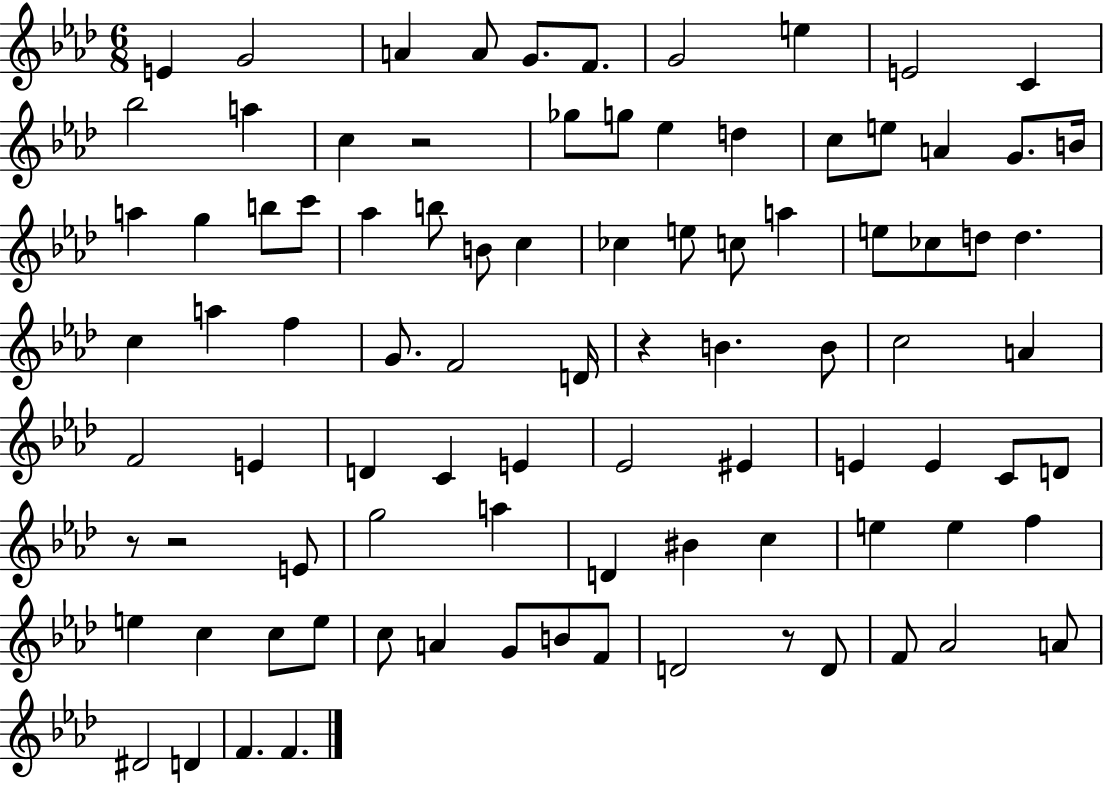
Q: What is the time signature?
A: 6/8